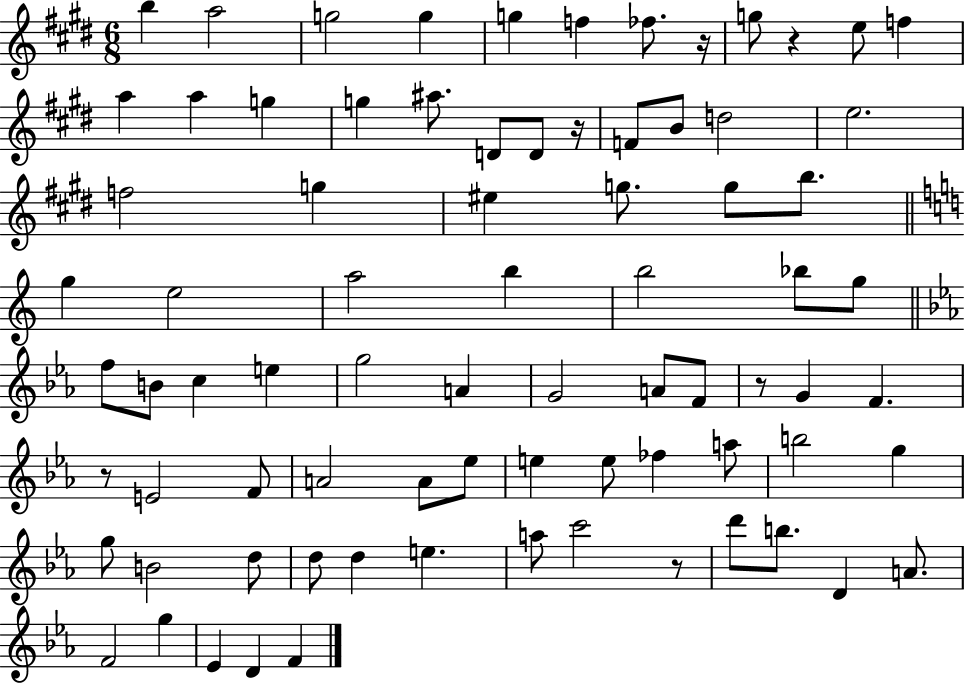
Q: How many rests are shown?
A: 6